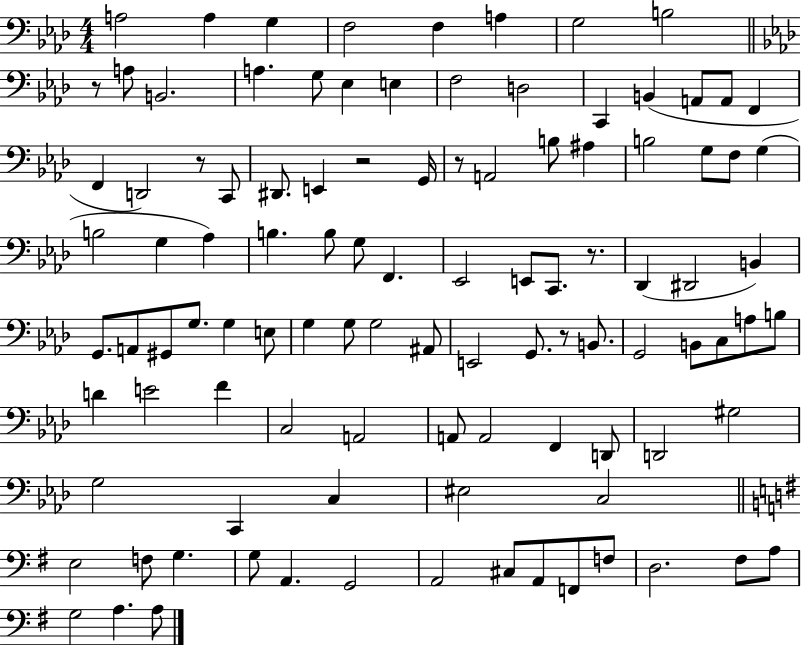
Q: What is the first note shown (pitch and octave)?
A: A3